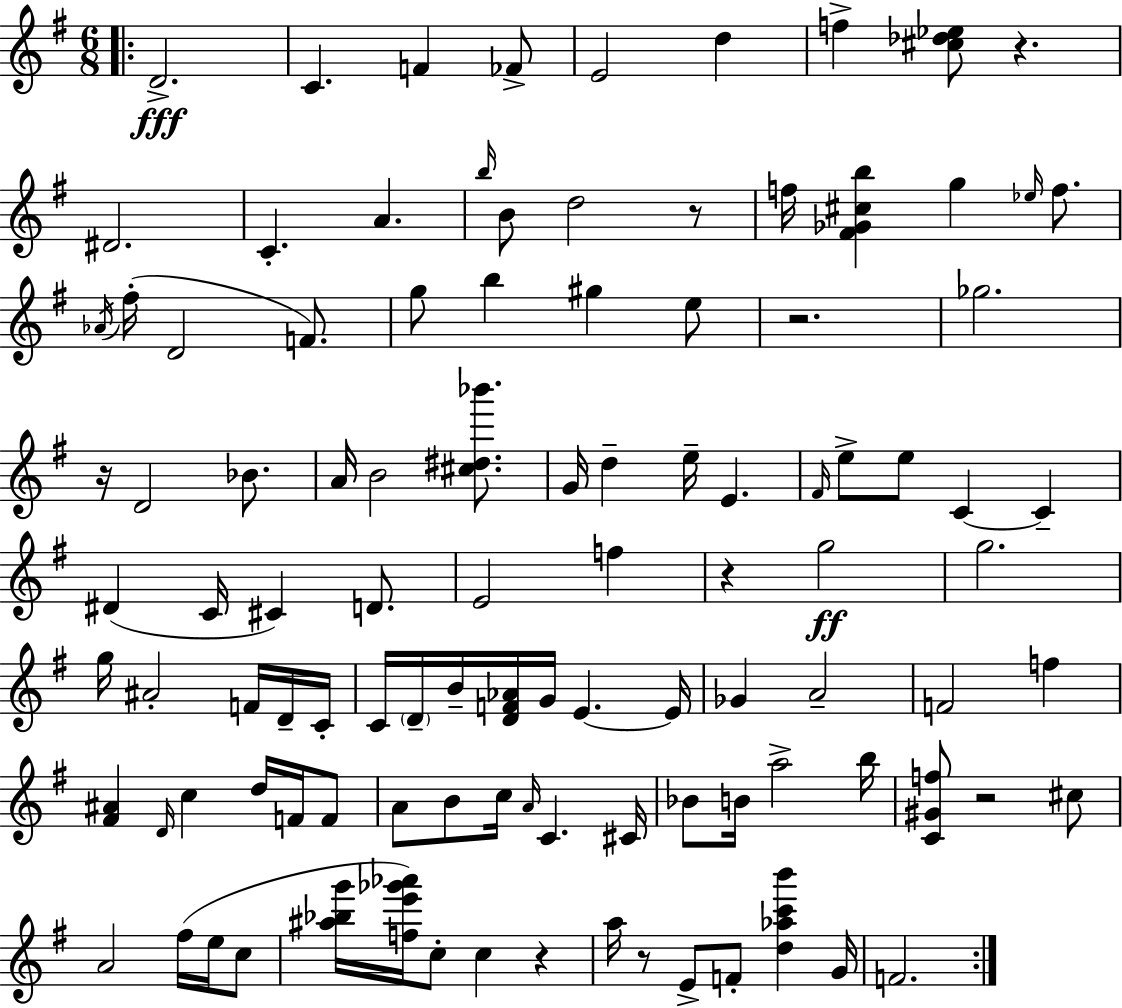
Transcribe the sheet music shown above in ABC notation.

X:1
T:
M:6/8
L:1/8
K:G
|: !fff!!accent!D6 | C3 =F2 !accent!_F | E4 d2 | !accent!=f2 [^c_d_e] z3 |
^D6 | .C3 A3 | {b/2} B d4 z | =f/2 [^F_G^cb]2 =g2 {_e/2} =f3/2 |
{/_A/2} (.f/2 D4 =F3/2) | g b2 ^g2 e | z6 | _g6 |
z/2 D4 _B3/2 | A/2 B4 [^c^d_b']3/2 | G/2 !tenuto!d2 !tenuto!e/2 E3 | {F/2} !accent!e e C2- !tenuto!C2 |
(^D2 C/2 ^C2) =D3/2 | E4 =f2 | z2 !ff!g4 | g6 |
g/2 .^A4 =F/2 !tenuto!D/2 .C/2 | C/2 !tenuto!D/2 !tenuto!B/2 [D=F_A]/2 G/2 E3- E/2 | _G2 !tenuto!A4 | =F4 =f2 |
[F^A]2 {D/2} c2 d/2 =F/2 =F | A B c/2 {A/2} C3 ^C/2 | _B =B/2 !accent!a4 =b/2 | [C^G=f] z4 ^c |
A4 (f/2 e/2 c | [^a_bg']/2 [=fe'_g'_a']/2) .c c2 z2 | a/2 z !accent!E .=F [d_ac'b']2 G/2 | =F6 :|